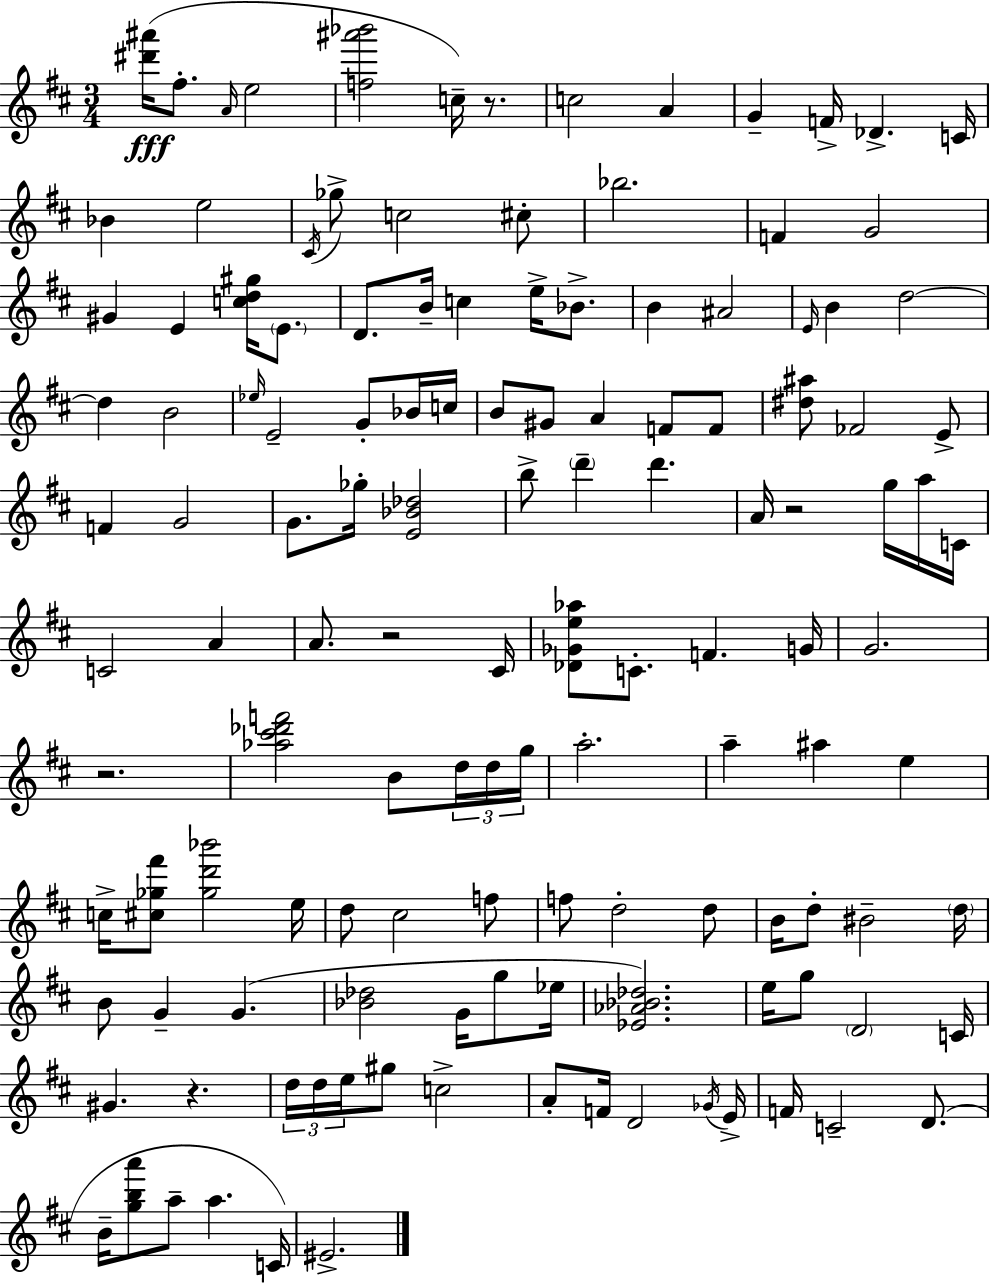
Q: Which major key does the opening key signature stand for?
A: D major